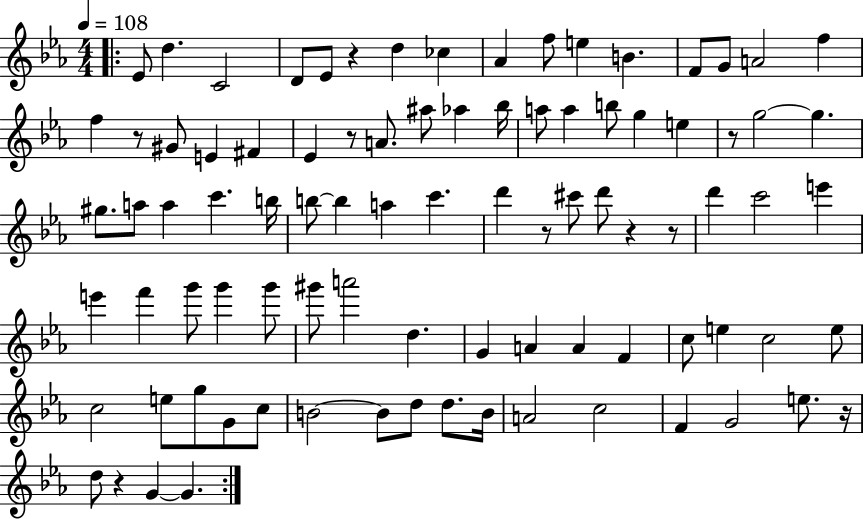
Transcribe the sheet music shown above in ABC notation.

X:1
T:
M:4/4
L:1/8
Q:1/4=108
K:Eb
|: E d3 C4 | D E z2 d2 _c2 | A2 f =e2 =B3 | F G =A4 f2 |
f2 z ^G =E2 ^F2 | E2 z =A3/2 ^a _a2 b/2 | =a =a2 =b g2 =e2 | z g4- g3 |
^g3/2 =a =a2 c'3 =b/2 | =b- =b2 =a2 c'3 | d'2 z ^c' d' z2 z | d'2 c'4 =e'2 |
=e'2 f'2 g' g'2 g' | ^g' =a'4 d3 | G2 =A2 =A2 F2 | c =e2 c4 =e |
c4 =e g G c | =B4- =B d d3/2 =B/2 | =A4 c4 | F2 G4 =e3/2 z/2 |
d z2 G2- G3 :|